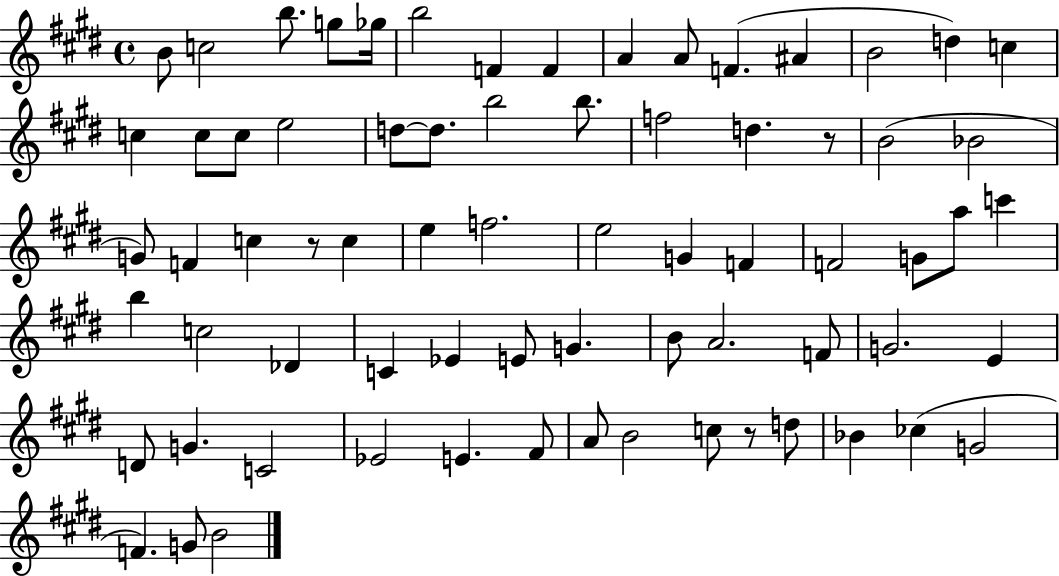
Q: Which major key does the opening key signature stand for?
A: E major